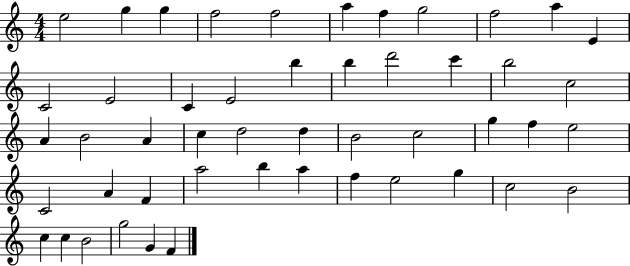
{
  \clef treble
  \numericTimeSignature
  \time 4/4
  \key c \major
  e''2 g''4 g''4 | f''2 f''2 | a''4 f''4 g''2 | f''2 a''4 e'4 | \break c'2 e'2 | c'4 e'2 b''4 | b''4 d'''2 c'''4 | b''2 c''2 | \break a'4 b'2 a'4 | c''4 d''2 d''4 | b'2 c''2 | g''4 f''4 e''2 | \break c'2 a'4 f'4 | a''2 b''4 a''4 | f''4 e''2 g''4 | c''2 b'2 | \break c''4 c''4 b'2 | g''2 g'4 f'4 | \bar "|."
}